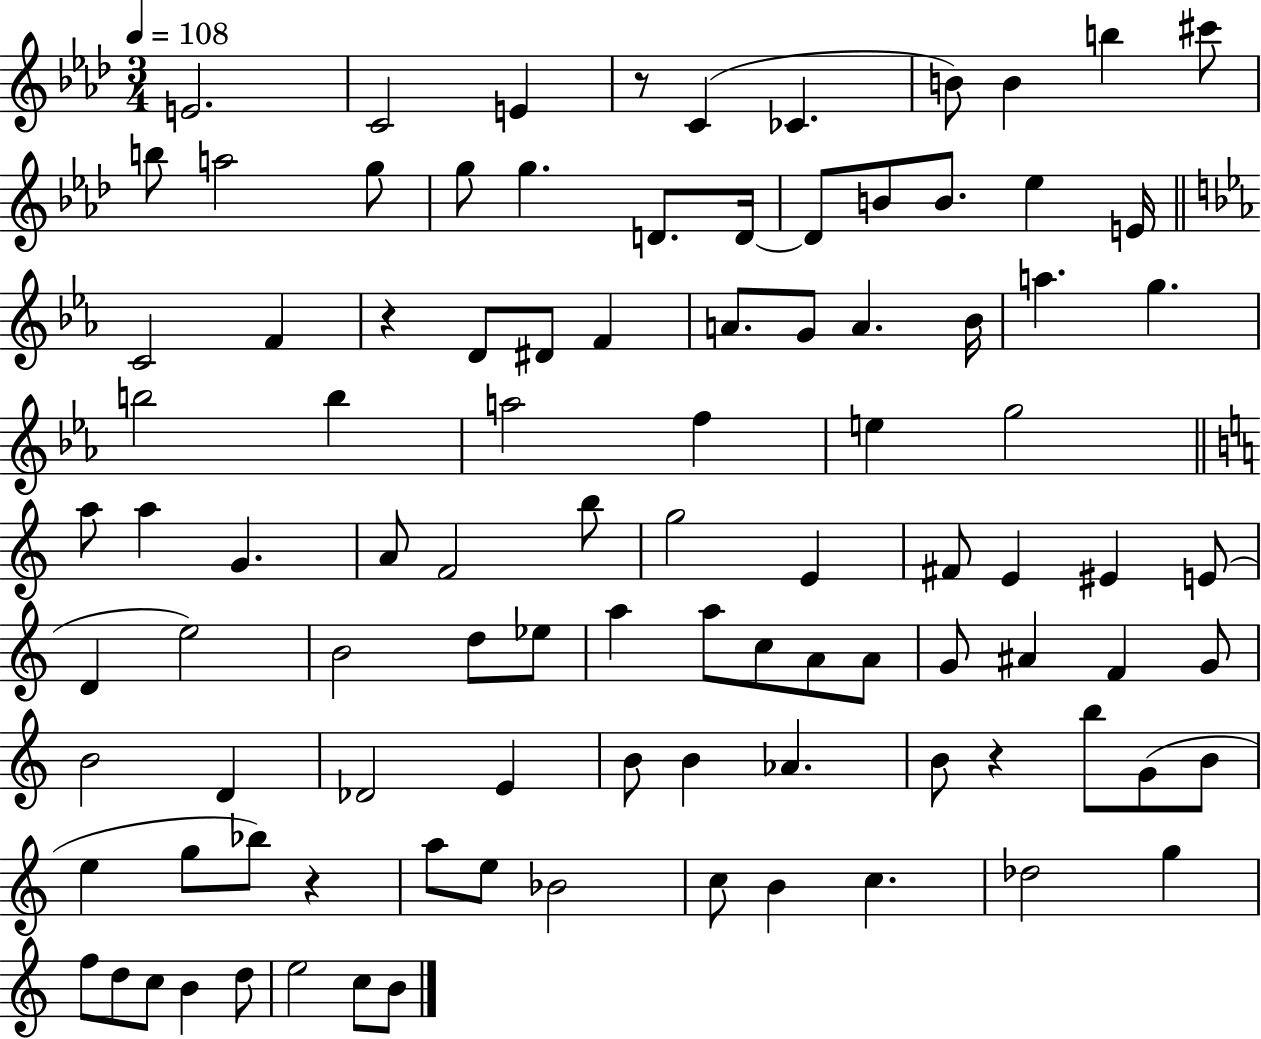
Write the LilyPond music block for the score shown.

{
  \clef treble
  \numericTimeSignature
  \time 3/4
  \key aes \major
  \tempo 4 = 108
  e'2. | c'2 e'4 | r8 c'4( ces'4. | b'8) b'4 b''4 cis'''8 | \break b''8 a''2 g''8 | g''8 g''4. d'8. d'16~ | d'8 b'8 b'8. ees''4 e'16 | \bar "||" \break \key ees \major c'2 f'4 | r4 d'8 dis'8 f'4 | a'8. g'8 a'4. bes'16 | a''4. g''4. | \break b''2 b''4 | a''2 f''4 | e''4 g''2 | \bar "||" \break \key a \minor a''8 a''4 g'4. | a'8 f'2 b''8 | g''2 e'4 | fis'8 e'4 eis'4 e'8( | \break d'4 e''2) | b'2 d''8 ees''8 | a''4 a''8 c''8 a'8 a'8 | g'8 ais'4 f'4 g'8 | \break b'2 d'4 | des'2 e'4 | b'8 b'4 aes'4. | b'8 r4 b''8 g'8( b'8 | \break e''4 g''8 bes''8) r4 | a''8 e''8 bes'2 | c''8 b'4 c''4. | des''2 g''4 | \break f''8 d''8 c''8 b'4 d''8 | e''2 c''8 b'8 | \bar "|."
}